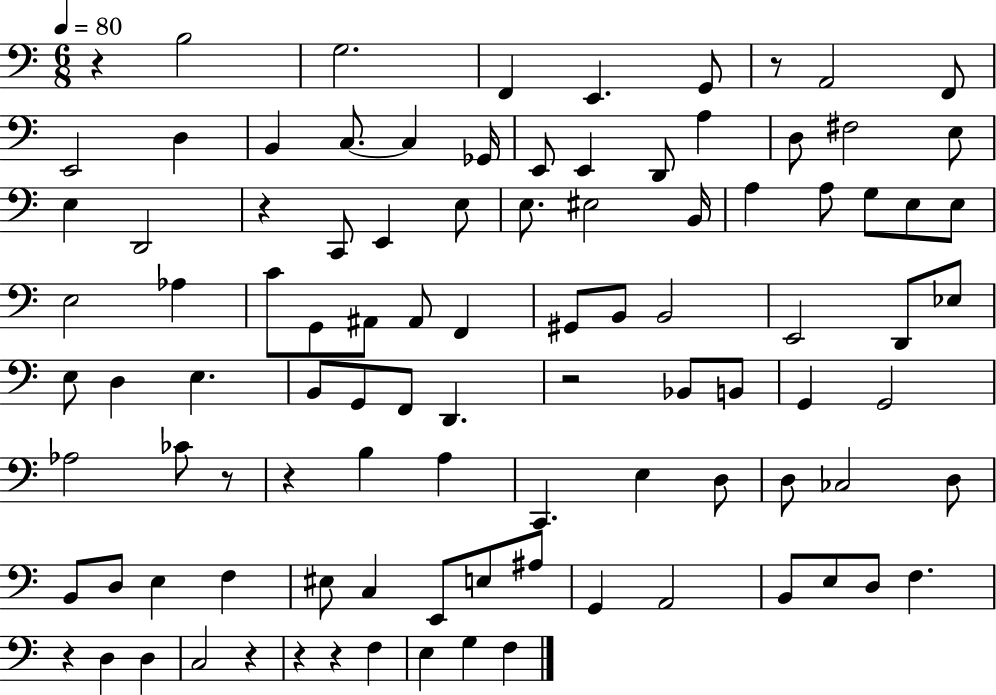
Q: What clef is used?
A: bass